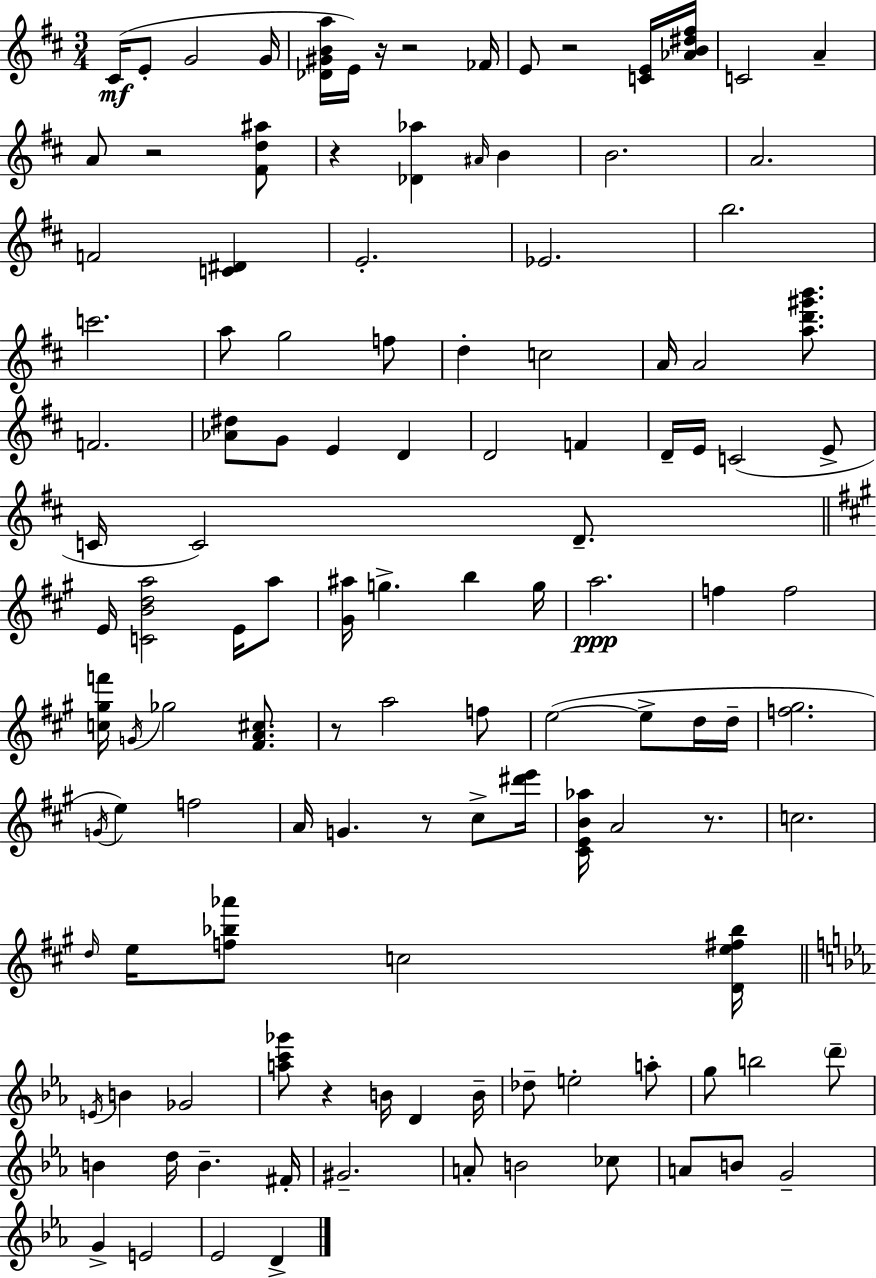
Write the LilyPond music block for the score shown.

{
  \clef treble
  \numericTimeSignature
  \time 3/4
  \key d \major
  cis'16(\mf e'8-. g'2 g'16 | <des' gis' b' a''>16 e'16) r16 r2 fes'16 | e'8 r2 <c' e'>16 <aes' b' dis'' fis''>16 | c'2 a'4-- | \break a'8 r2 <fis' d'' ais''>8 | r4 <des' aes''>4 \grace { ais'16 } b'4 | b'2. | a'2. | \break f'2 <c' dis'>4 | e'2.-. | ees'2. | b''2. | \break c'''2. | a''8 g''2 f''8 | d''4-. c''2 | a'16 a'2 <a'' d''' gis''' b'''>8. | \break f'2. | <aes' dis''>8 g'8 e'4 d'4 | d'2 f'4 | d'16-- e'16 c'2( e'8-> | \break c'16 c'2) d'8.-- | \bar "||" \break \key a \major e'16 <c' b' d'' a''>2 e'16 a''8 | <gis' ais''>16 g''4.-> b''4 g''16 | a''2.\ppp | f''4 f''2 | \break <c'' gis'' f'''>16 \acciaccatura { g'16 } ges''2 <fis' a' cis''>8. | r8 a''2 f''8 | e''2~( e''8-> d''16 d''16-- | <f'' gis''>2. | \break \acciaccatura { g'16 }) e''4 f''2 | a'16 g'4. r8 cis''8-> <dis''' e'''>16 | <cis' e' b' aes''>16 a'2 r8. | c''2. | \break \grace { d''16 } e''16 <f'' bes'' aes'''>8 c''2 <d' e'' fis'' bes''>16 | \bar "||" \break \key c \minor \acciaccatura { e'16 } b'4 ges'2 | <a'' c''' ges'''>8 r4 b'16 d'4 b'16-- | des''8-- e''2-. a''8-. | g''8 b''2 \parenthesize d'''8-- | \break b'4 d''16 b'4.-- fis'16-. | gis'2.-- | a'8-. b'2 ces''8 | a'8 b'8 g'2-- | \break g'4-> e'2 | ees'2 d'4-> | \bar "|."
}